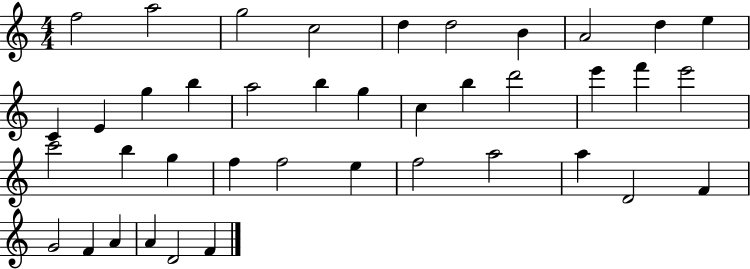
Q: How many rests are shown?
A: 0